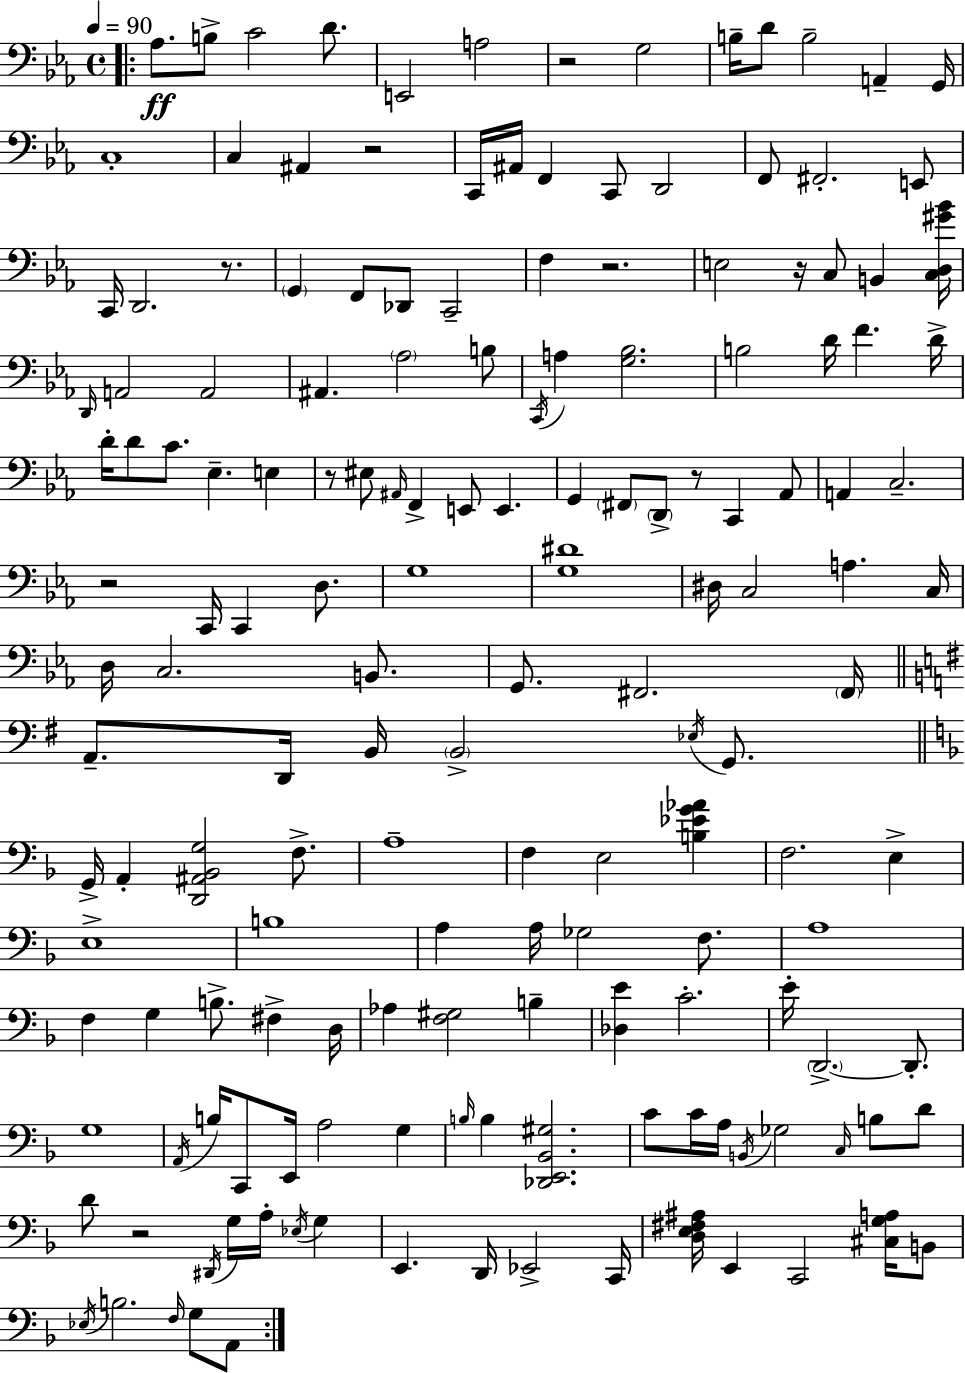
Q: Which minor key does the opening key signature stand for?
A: C minor